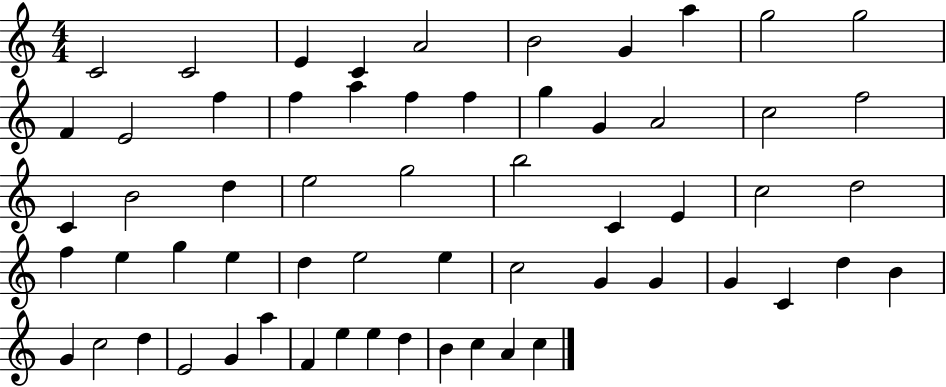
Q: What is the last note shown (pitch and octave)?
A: C5